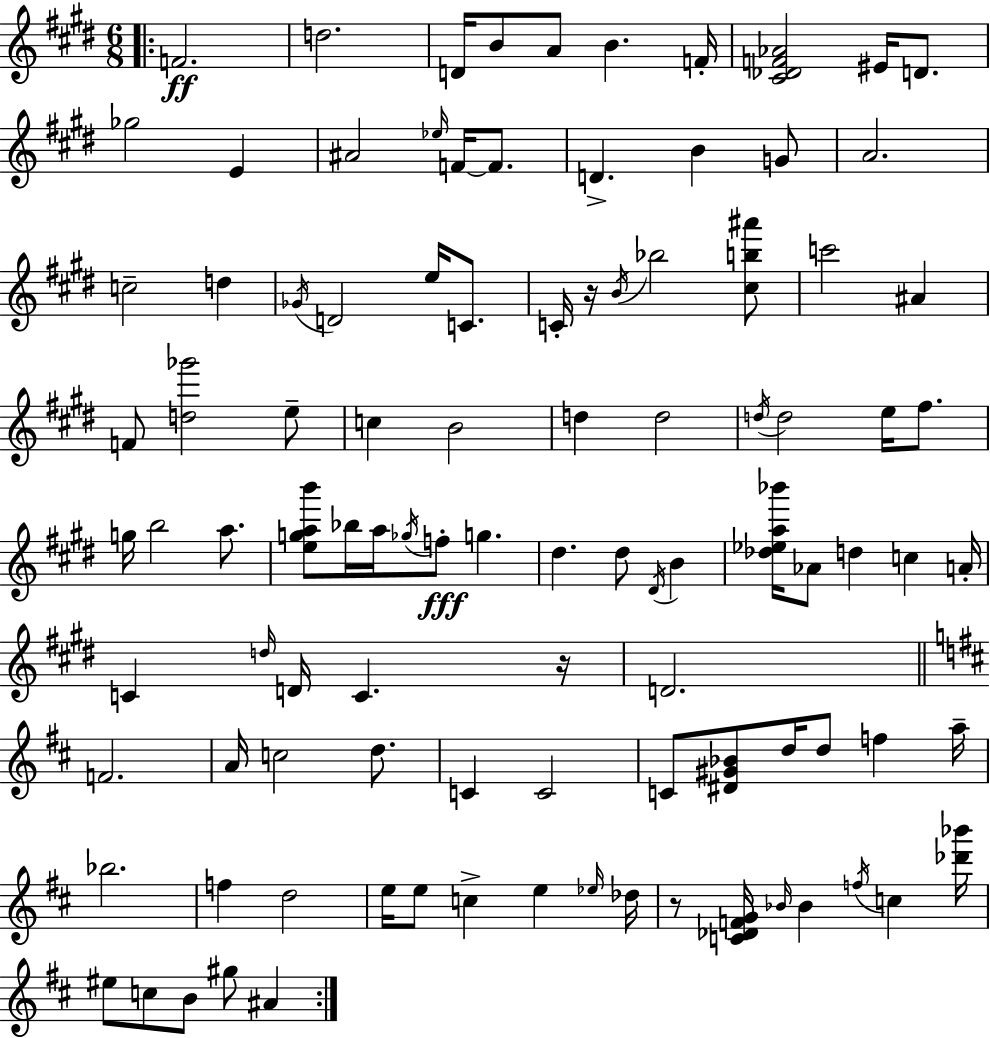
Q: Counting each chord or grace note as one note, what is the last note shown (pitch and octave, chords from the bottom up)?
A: A#4